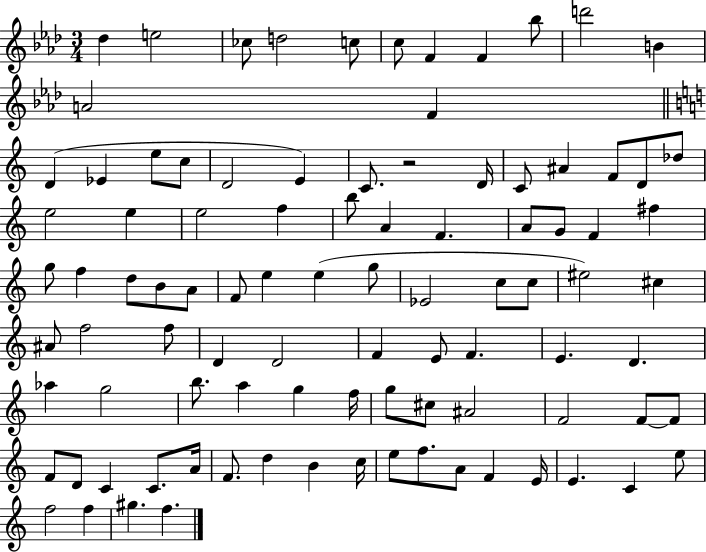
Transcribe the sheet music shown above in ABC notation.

X:1
T:
M:3/4
L:1/8
K:Ab
d2 =e4 | _c =d4 =c | c F2 F2 b | =d'4 =B2 |
=A4 F2 ||
K:C
(D2 _E2 =e c | D4 E2) | C3/2 z4 D/2 | C ^A2 F D _d |
e4 e2 | e4 f2 | b A2 F3 | A G F2 ^f2 |
g f2 d B A | F e2 (e2 g | _E4 c c | ^e4) ^c2 |
^A f4 f | D2 D4 | F2 E F3 | E3 D3 |
_a2 g4 | b3/2 a2 g2 f/2 | g ^c ^A4 | F4 F- F |
F D C2 C3/2 A/2 | F3/2 d2 B2 c/2 | e f3/2 A F2 E/2 | E3 C2 e |
f4 f2 | ^g3 f3 |]